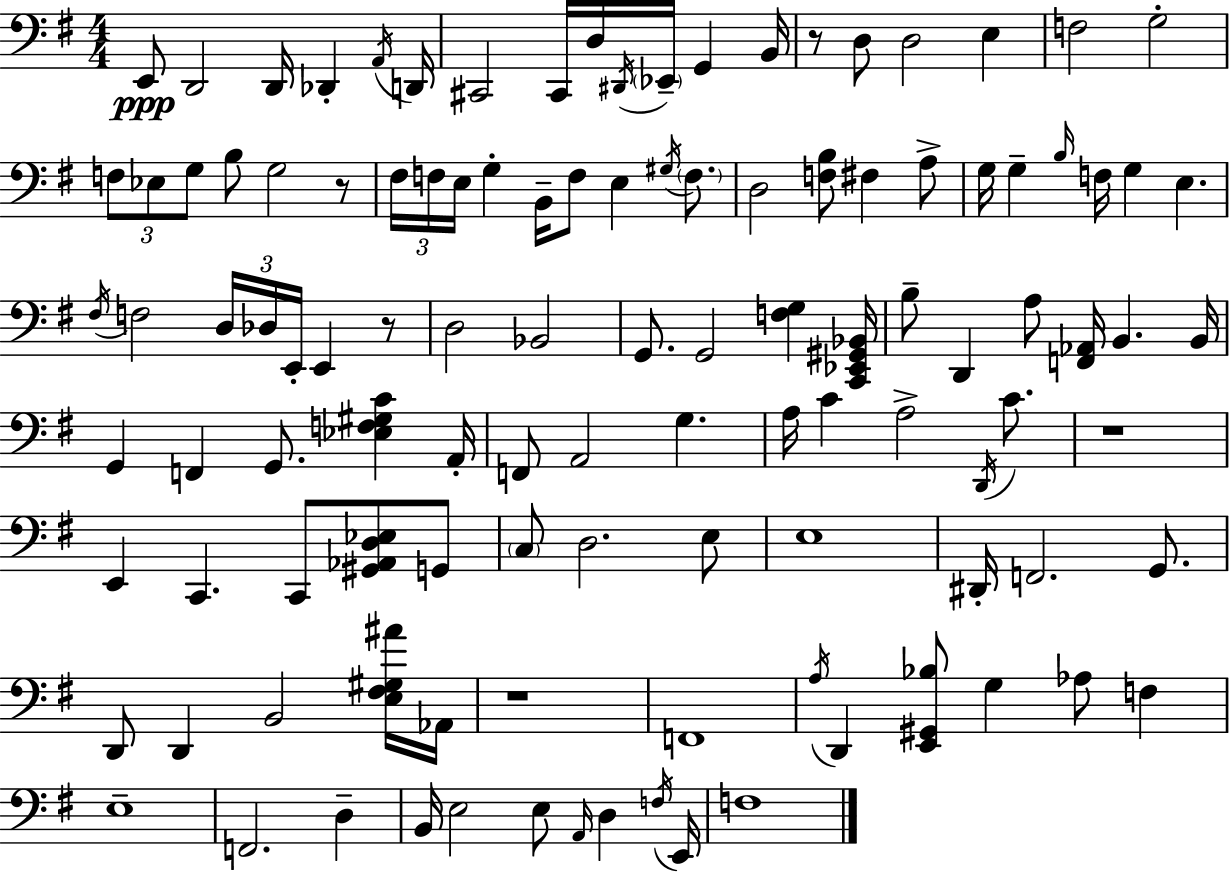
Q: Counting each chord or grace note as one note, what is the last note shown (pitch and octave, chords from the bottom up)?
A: F3